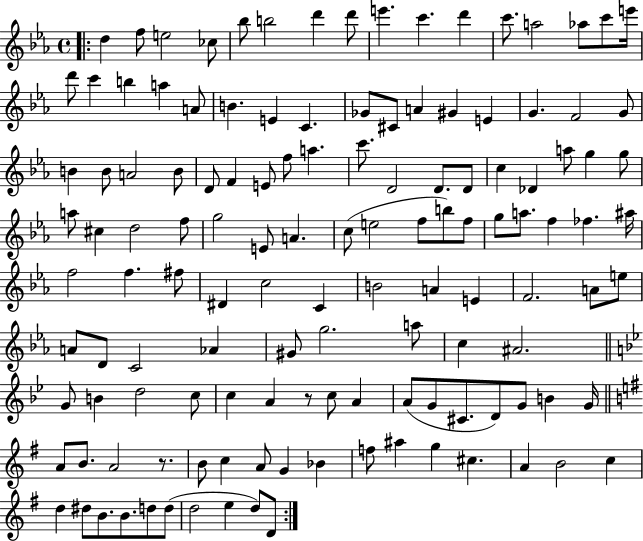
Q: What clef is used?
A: treble